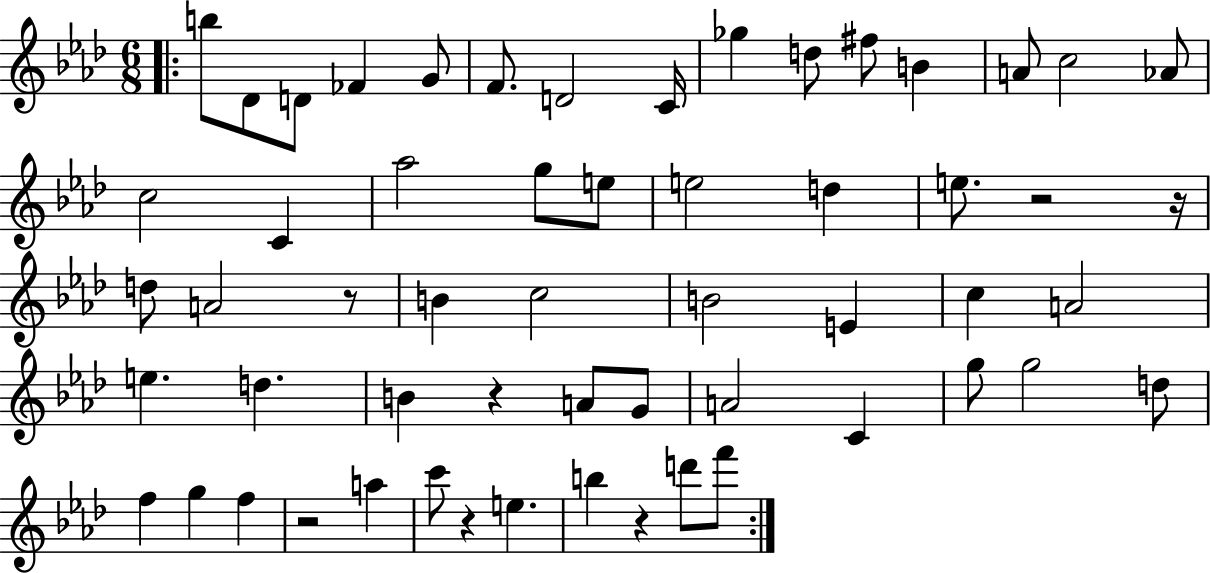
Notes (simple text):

B5/e Db4/e D4/e Fb4/q G4/e F4/e. D4/h C4/s Gb5/q D5/e F#5/e B4/q A4/e C5/h Ab4/e C5/h C4/q Ab5/h G5/e E5/e E5/h D5/q E5/e. R/h R/s D5/e A4/h R/e B4/q C5/h B4/h E4/q C5/q A4/h E5/q. D5/q. B4/q R/q A4/e G4/e A4/h C4/q G5/e G5/h D5/e F5/q G5/q F5/q R/h A5/q C6/e R/q E5/q. B5/q R/q D6/e F6/e